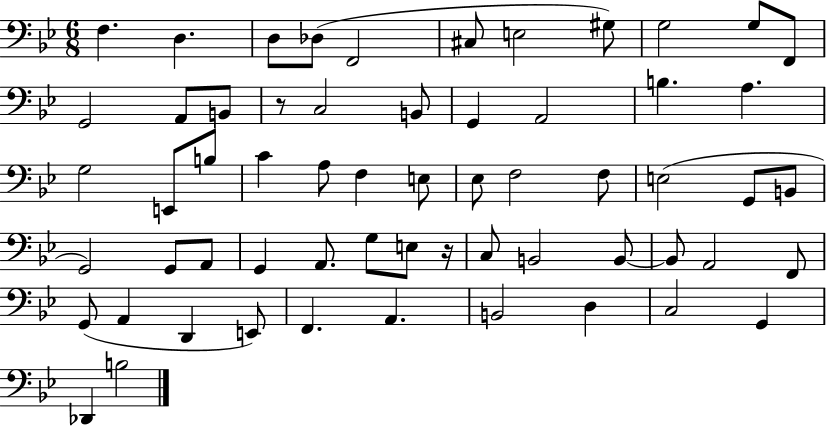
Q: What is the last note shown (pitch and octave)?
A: B3